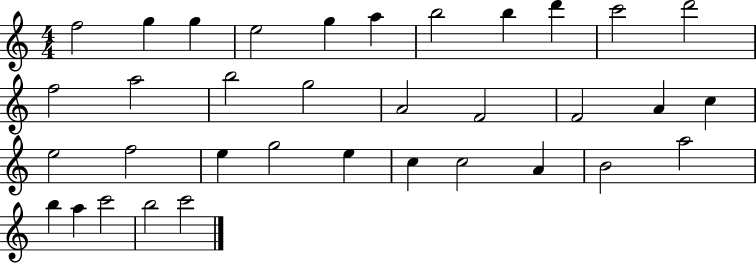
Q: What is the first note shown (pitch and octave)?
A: F5